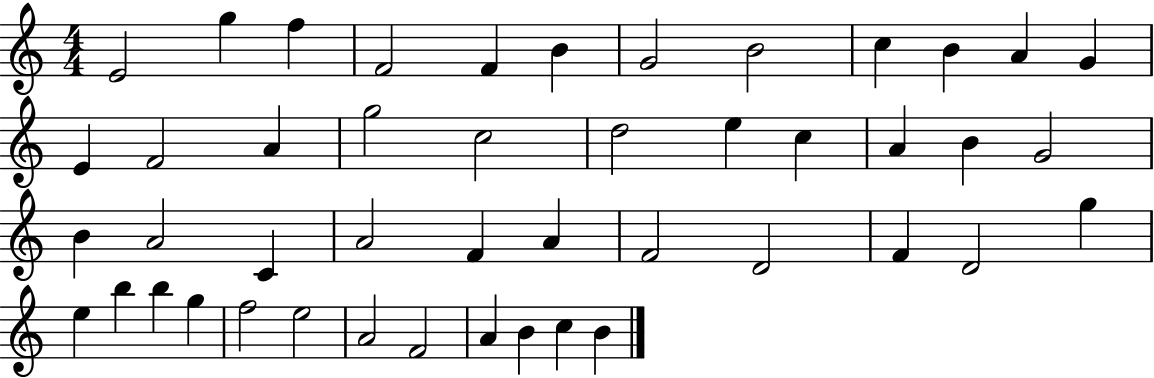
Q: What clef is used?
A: treble